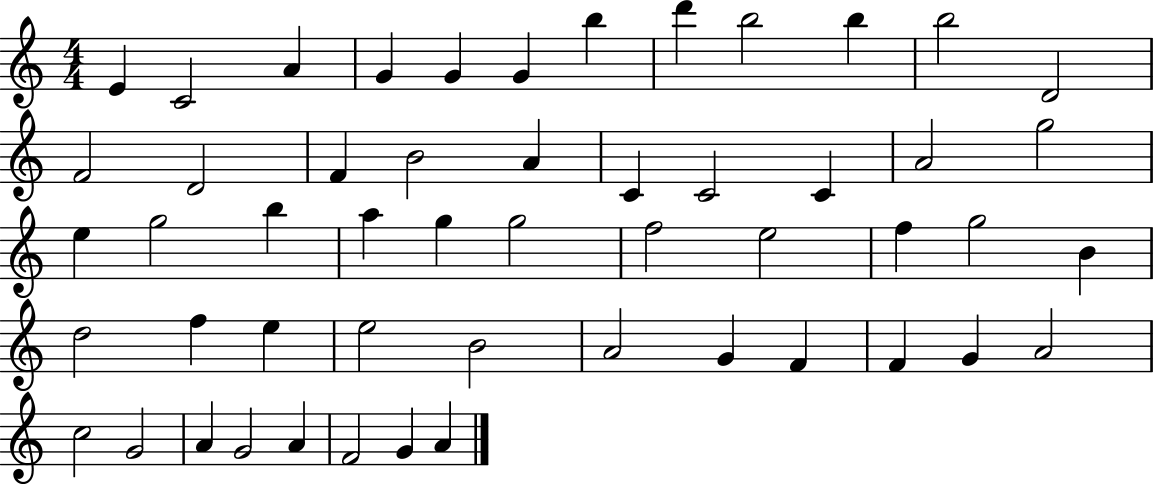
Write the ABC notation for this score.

X:1
T:
M:4/4
L:1/8
K:C
E2 C4 A2 | G2 G2 G2 b2 | d'2 b4 b2 | b4 D4 |
F4 D4 | F2 B4 A2 | C2 C4 C2 | A4 g4 |
e2 g4 b2 | a2 g2 g4 | f4 e4 | f2 g4 B2 |
d4 f2 e2 | e4 B4 | A4 G2 F2 | F2 G2 A4 |
c4 G4 | A2 G4 A2 | F4 G2 A2 |]